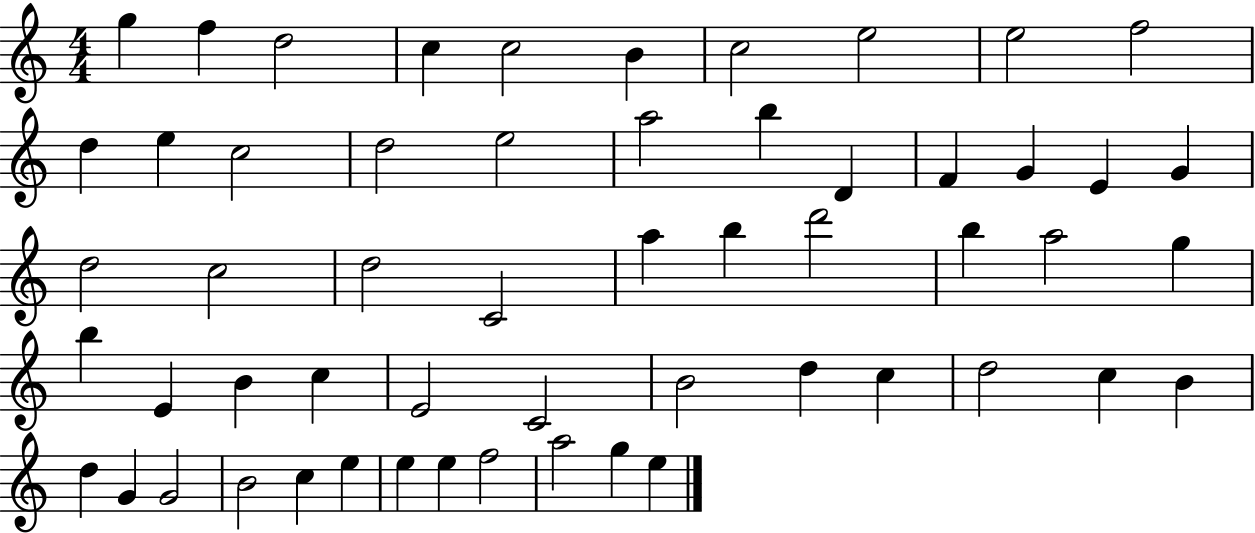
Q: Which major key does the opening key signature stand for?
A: C major